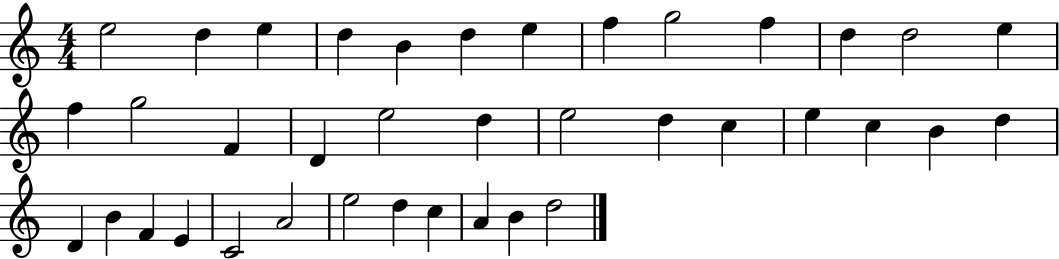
E5/h D5/q E5/q D5/q B4/q D5/q E5/q F5/q G5/h F5/q D5/q D5/h E5/q F5/q G5/h F4/q D4/q E5/h D5/q E5/h D5/q C5/q E5/q C5/q B4/q D5/q D4/q B4/q F4/q E4/q C4/h A4/h E5/h D5/q C5/q A4/q B4/q D5/h